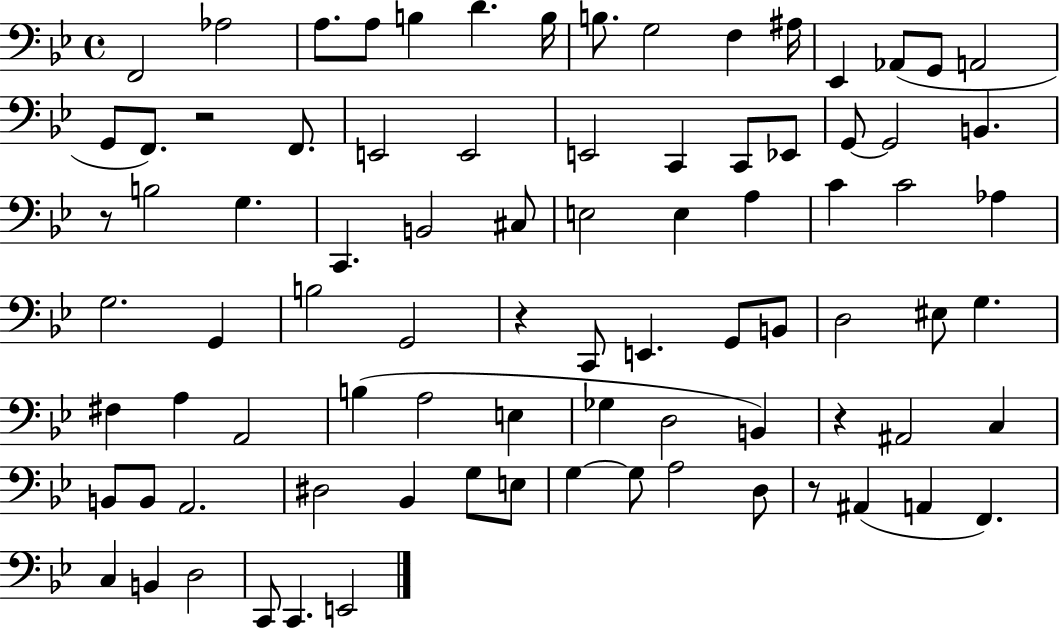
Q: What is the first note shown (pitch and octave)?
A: F2